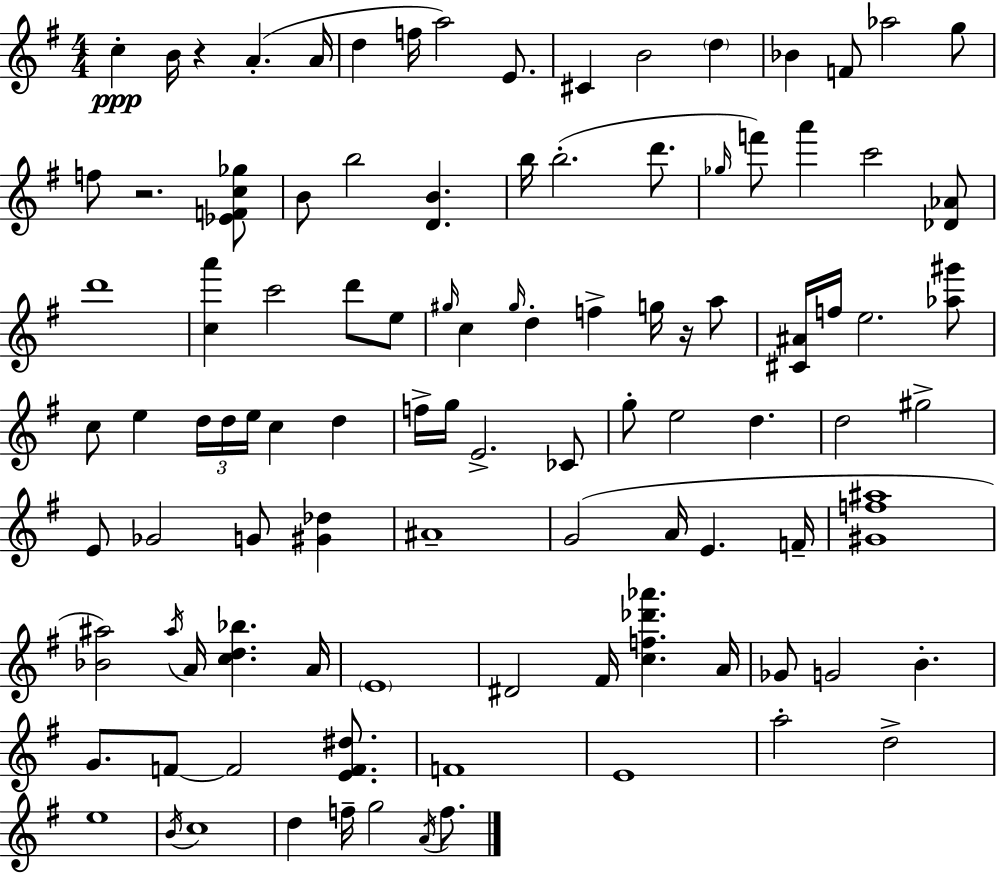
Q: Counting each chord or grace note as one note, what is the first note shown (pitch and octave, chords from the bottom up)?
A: C5